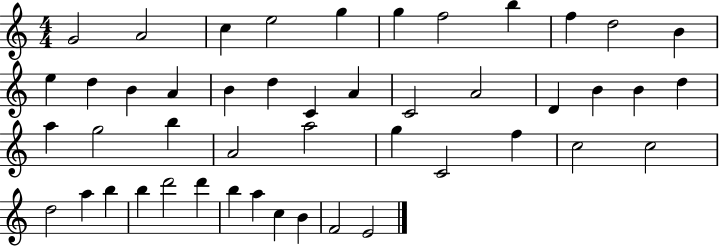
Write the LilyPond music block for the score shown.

{
  \clef treble
  \numericTimeSignature
  \time 4/4
  \key c \major
  g'2 a'2 | c''4 e''2 g''4 | g''4 f''2 b''4 | f''4 d''2 b'4 | \break e''4 d''4 b'4 a'4 | b'4 d''4 c'4 a'4 | c'2 a'2 | d'4 b'4 b'4 d''4 | \break a''4 g''2 b''4 | a'2 a''2 | g''4 c'2 f''4 | c''2 c''2 | \break d''2 a''4 b''4 | b''4 d'''2 d'''4 | b''4 a''4 c''4 b'4 | f'2 e'2 | \break \bar "|."
}